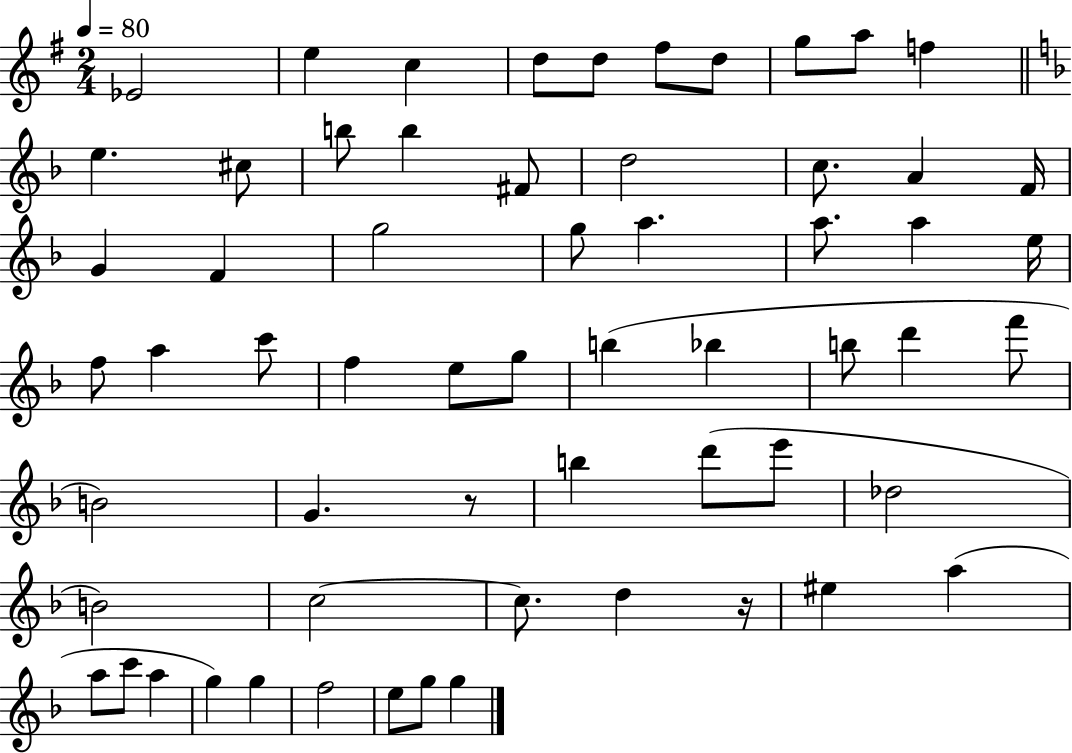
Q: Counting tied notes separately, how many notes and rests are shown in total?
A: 61